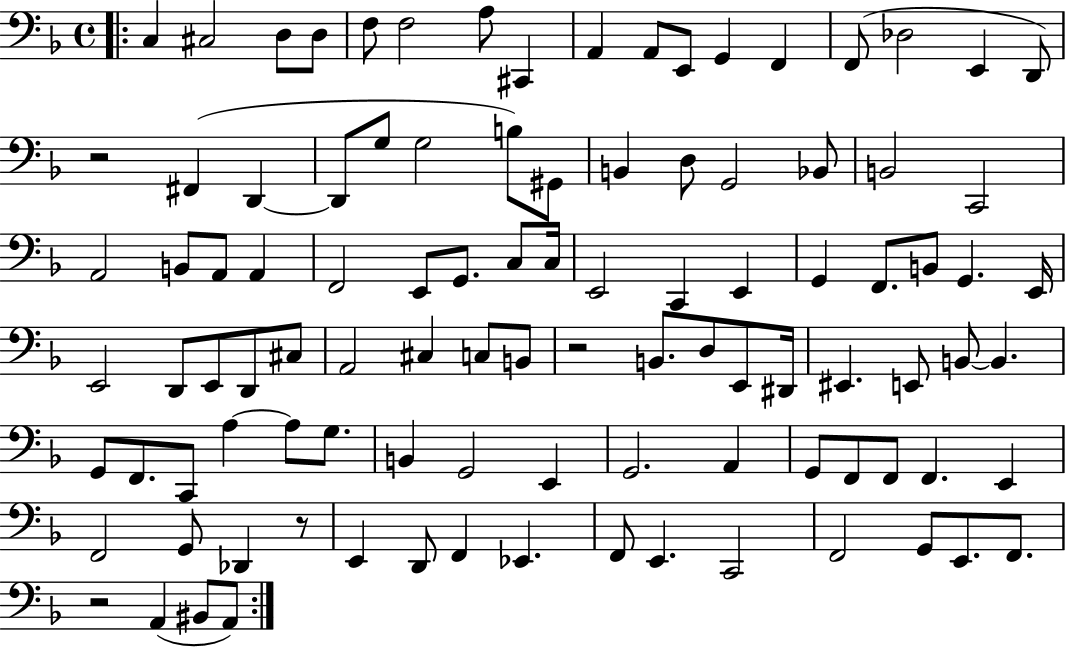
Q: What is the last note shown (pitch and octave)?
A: A2